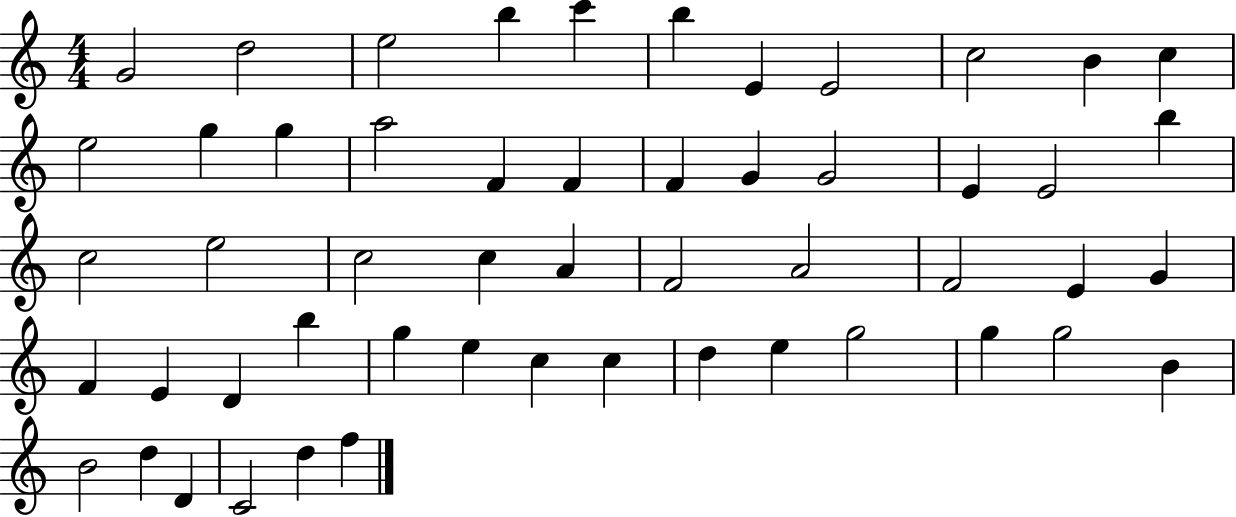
G4/h D5/h E5/h B5/q C6/q B5/q E4/q E4/h C5/h B4/q C5/q E5/h G5/q G5/q A5/h F4/q F4/q F4/q G4/q G4/h E4/q E4/h B5/q C5/h E5/h C5/h C5/q A4/q F4/h A4/h F4/h E4/q G4/q F4/q E4/q D4/q B5/q G5/q E5/q C5/q C5/q D5/q E5/q G5/h G5/q G5/h B4/q B4/h D5/q D4/q C4/h D5/q F5/q